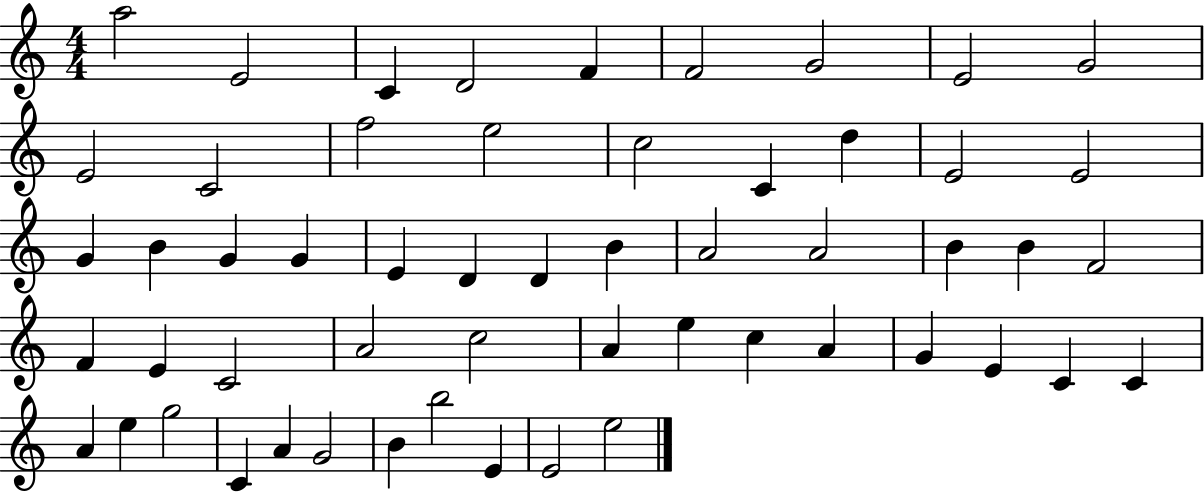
A5/h E4/h C4/q D4/h F4/q F4/h G4/h E4/h G4/h E4/h C4/h F5/h E5/h C5/h C4/q D5/q E4/h E4/h G4/q B4/q G4/q G4/q E4/q D4/q D4/q B4/q A4/h A4/h B4/q B4/q F4/h F4/q E4/q C4/h A4/h C5/h A4/q E5/q C5/q A4/q G4/q E4/q C4/q C4/q A4/q E5/q G5/h C4/q A4/q G4/h B4/q B5/h E4/q E4/h E5/h